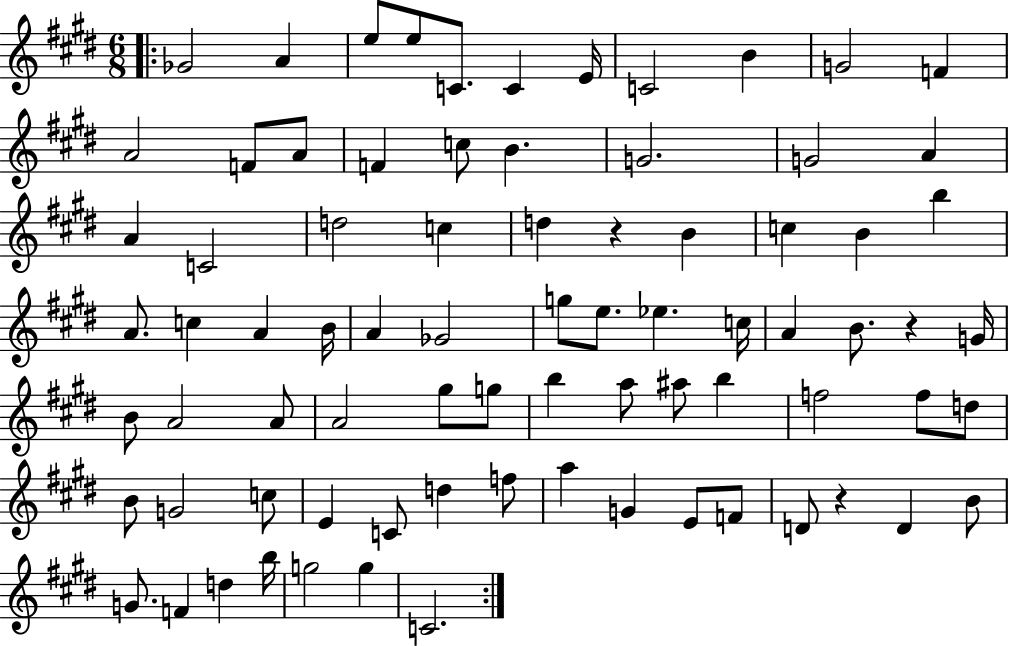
Gb4/h A4/q E5/e E5/e C4/e. C4/q E4/s C4/h B4/q G4/h F4/q A4/h F4/e A4/e F4/q C5/e B4/q. G4/h. G4/h A4/q A4/q C4/h D5/h C5/q D5/q R/q B4/q C5/q B4/q B5/q A4/e. C5/q A4/q B4/s A4/q Gb4/h G5/e E5/e. Eb5/q. C5/s A4/q B4/e. R/q G4/s B4/e A4/h A4/e A4/h G#5/e G5/e B5/q A5/e A#5/e B5/q F5/h F5/e D5/e B4/e G4/h C5/e E4/q C4/e D5/q F5/e A5/q G4/q E4/e F4/e D4/e R/q D4/q B4/e G4/e. F4/q D5/q B5/s G5/h G5/q C4/h.